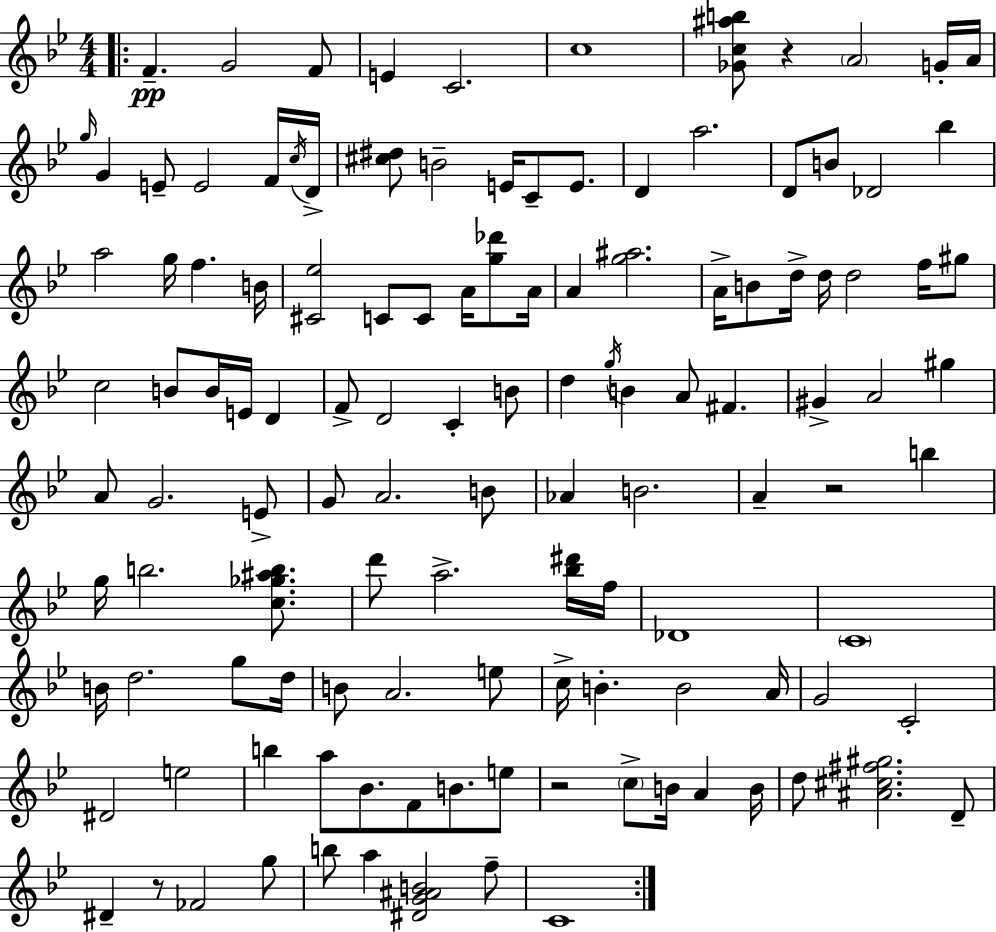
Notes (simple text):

F4/q. G4/h F4/e E4/q C4/h. C5/w [Gb4,C5,A#5,B5]/e R/q A4/h G4/s A4/s {G5/s} G4/q E4/e E4/h F4/s {C5/s} D4/s [C#5,D#5]/e B4/h E4/s C4/e E4/e. D4/q A5/h. D4/e B4/e Db4/h Bb5/q A5/h G5/s F5/q. B4/s [C#4,Eb5]/h C4/e C4/e A4/s [G5,Db6]/e A4/s A4/q [G5,A#5]/h. A4/s B4/e D5/s D5/s D5/h F5/s G#5/e C5/h B4/e B4/s E4/s D4/q F4/e D4/h C4/q B4/e D5/q {G5/s} B4/q A4/e F#4/q. G#4/q A4/h G#5/q A4/e G4/h. E4/e G4/e A4/h. B4/e Ab4/q B4/h. A4/q R/h B5/q G5/s B5/h. [C5,Gb5,A#5,B5]/e. D6/e A5/h. [Bb5,D#6]/s F5/s Db4/w C4/w B4/s D5/h. G5/e D5/s B4/e A4/h. E5/e C5/s B4/q. B4/h A4/s G4/h C4/h D#4/h E5/h B5/q A5/e Bb4/e. F4/e B4/e. E5/e R/h C5/e B4/s A4/q B4/s D5/e [A#4,C#5,F#5,G#5]/h. D4/e D#4/q R/e Fb4/h G5/e B5/e A5/q [D#4,G4,A#4,B4]/h F5/e C4/w